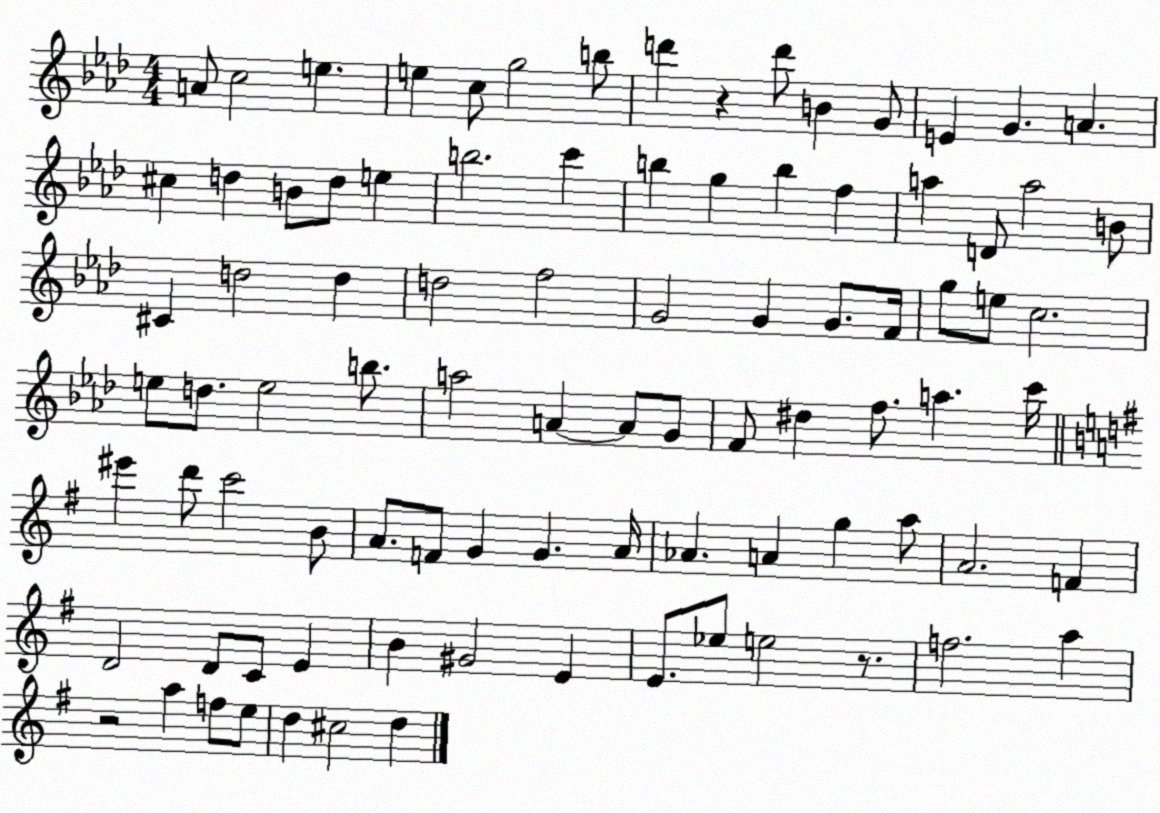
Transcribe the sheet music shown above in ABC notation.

X:1
T:
M:4/4
L:1/8
K:Ab
=A c4 =e3 | =e2 c g4 =b | =d'2 z2 =d' =B2 G | =E2 G3 =A3 |
^c2 =d2 =B =d =e2 | =b6 c'2 | =b2 g2 =b2 f2 | =a2 =D =a4 =B |
^C2 =d4 =d2 | =d4 f4 | G4 G2 G3/2 F/2 | g =e c6 |
=e =d3/2 =e4 =b3/2 | =a4 =A2- =A G | F ^d2 f3/2 =a3 c'/2 ||
K:G
^e'2 d' c'4 B | A3/2 =F G2 G3 A/2 | _A3 =A2 g2 =a | A6 =F2 |
D4 D C E2 | B2 ^G4 E2 | E3/2 _e =e4 z3/2 | =f6 a2 |
z4 a2 =f e | d2 ^c4 d2 |]